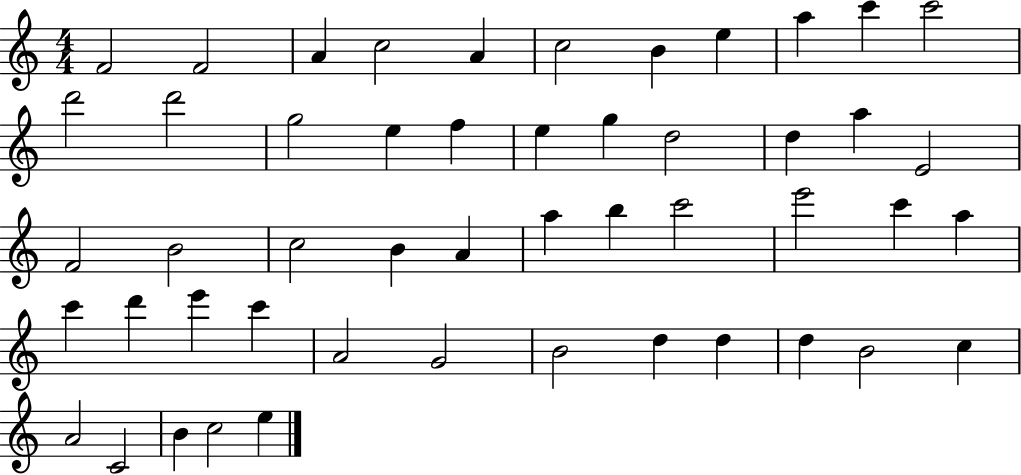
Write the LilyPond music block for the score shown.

{
  \clef treble
  \numericTimeSignature
  \time 4/4
  \key c \major
  f'2 f'2 | a'4 c''2 a'4 | c''2 b'4 e''4 | a''4 c'''4 c'''2 | \break d'''2 d'''2 | g''2 e''4 f''4 | e''4 g''4 d''2 | d''4 a''4 e'2 | \break f'2 b'2 | c''2 b'4 a'4 | a''4 b''4 c'''2 | e'''2 c'''4 a''4 | \break c'''4 d'''4 e'''4 c'''4 | a'2 g'2 | b'2 d''4 d''4 | d''4 b'2 c''4 | \break a'2 c'2 | b'4 c''2 e''4 | \bar "|."
}